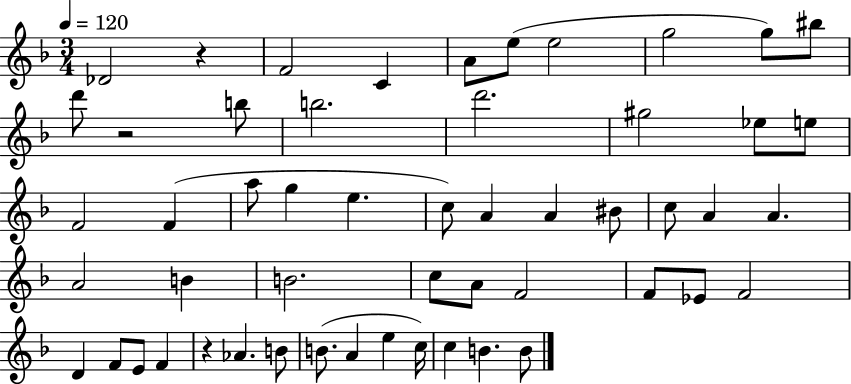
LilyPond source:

{
  \clef treble
  \numericTimeSignature
  \time 3/4
  \key f \major
  \tempo 4 = 120
  des'2 r4 | f'2 c'4 | a'8 e''8( e''2 | g''2 g''8) bis''8 | \break d'''8 r2 b''8 | b''2. | d'''2. | gis''2 ees''8 e''8 | \break f'2 f'4( | a''8 g''4 e''4. | c''8) a'4 a'4 bis'8 | c''8 a'4 a'4. | \break a'2 b'4 | b'2. | c''8 a'8 f'2 | f'8 ees'8 f'2 | \break d'4 f'8 e'8 f'4 | r4 aes'4. b'8 | b'8.( a'4 e''4 c''16) | c''4 b'4. b'8 | \break \bar "|."
}